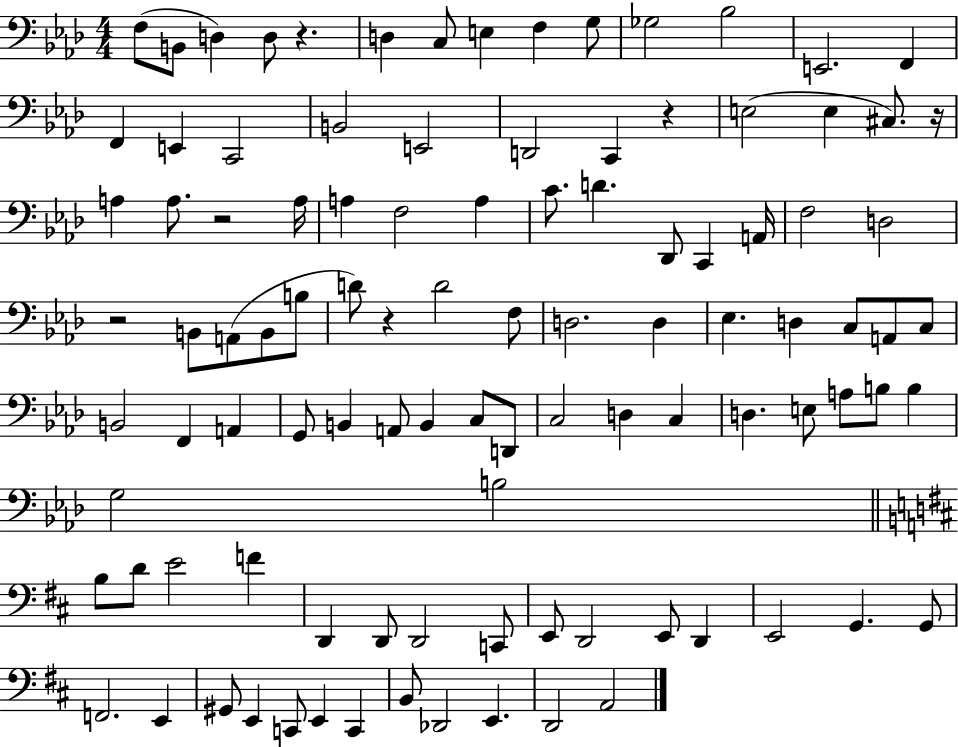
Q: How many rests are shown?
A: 6